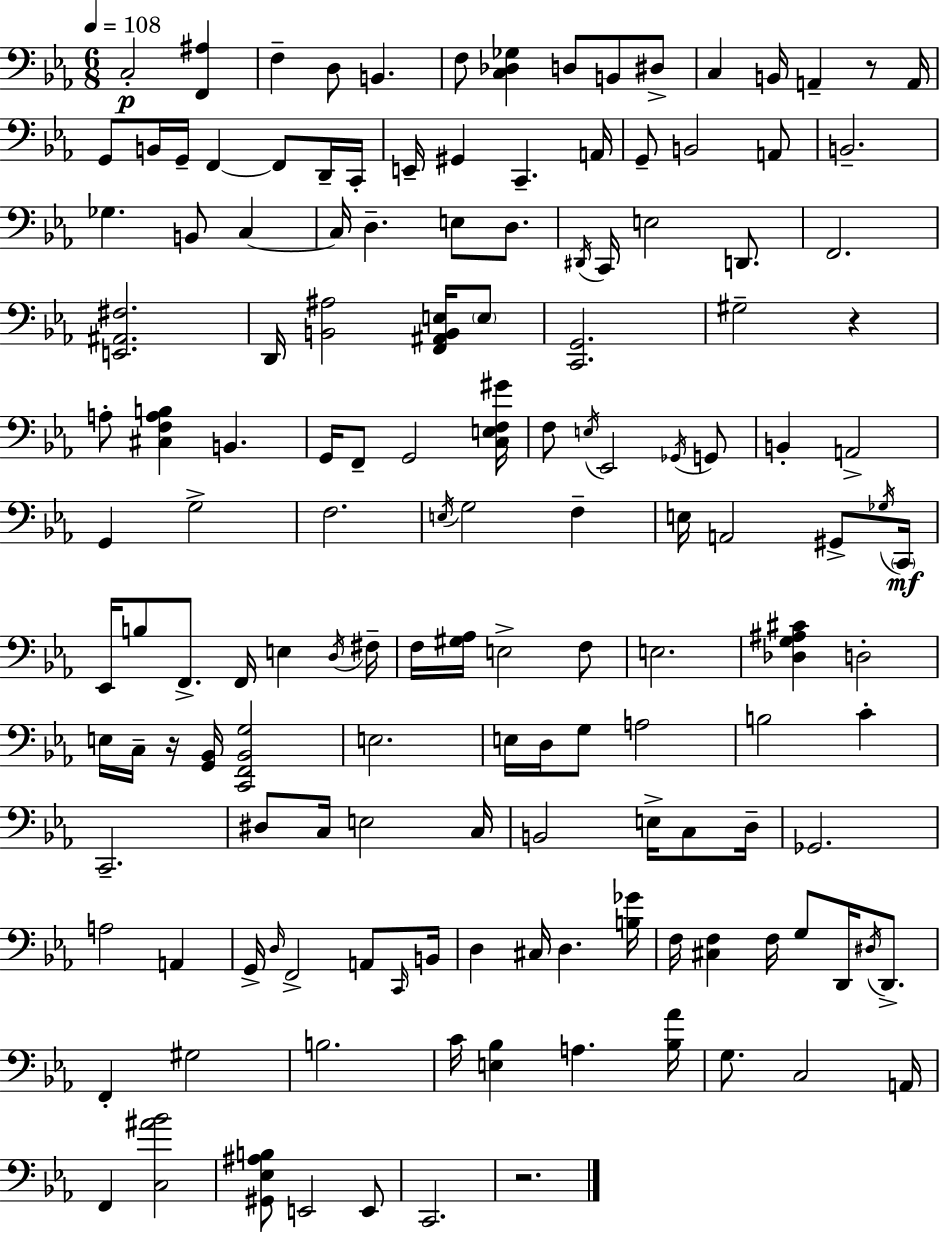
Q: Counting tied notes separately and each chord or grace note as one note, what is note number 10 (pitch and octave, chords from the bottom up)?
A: D#3